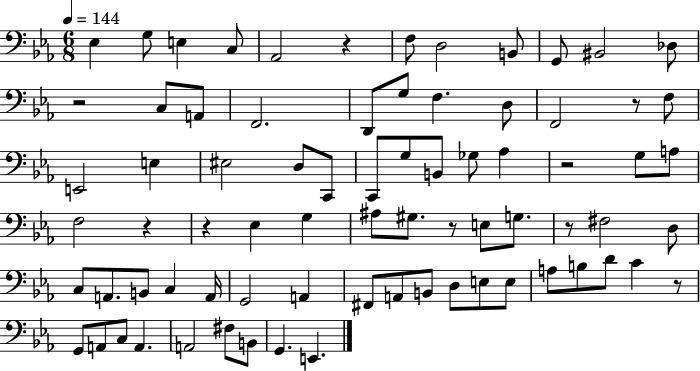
X:1
T:
M:6/8
L:1/8
Q:1/4=144
K:Eb clef=bass
E,2 G, =E,2 C, | A,,4 z2 | F, D,4 =B,, | G,, ^B,,4 _D, |
z4 C, =A,, | F,,6 | D,, G, F,3 D, | F,,4 z F, |
=E,,4 =E,2 | ^E,4 D, C,, | C,, G, =B,, _G, A,2 | z4 G, =A, |
F,4 z2 | z2 E,2 G,2 | ^A, ^G,3/2 z =E, =G,3/2 | z ^F,4 D, |
C, =A,,3/2 =B,, C,2 =A,,/2 | G,,4 =A,,2 | ^F,, =A,, =B,, D, =E, =E, | =A, =B, D C2 z |
G,, =A,, C, =A,,3 | =A,,4 ^F, =B,, | G,,3 =E,,3 |]